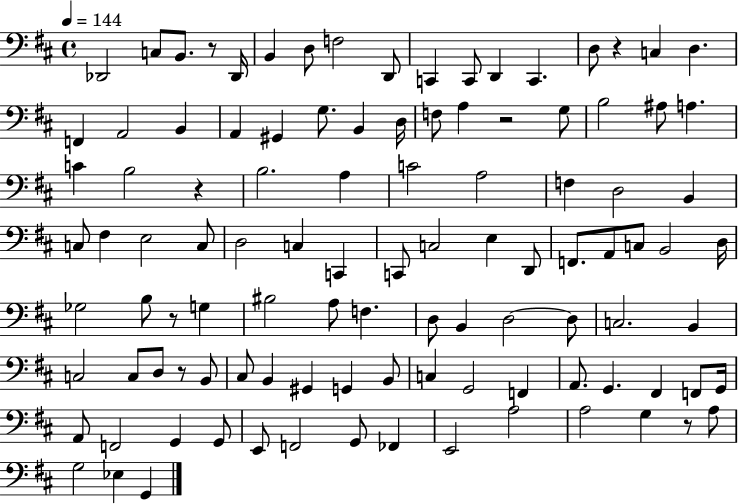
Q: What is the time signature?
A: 4/4